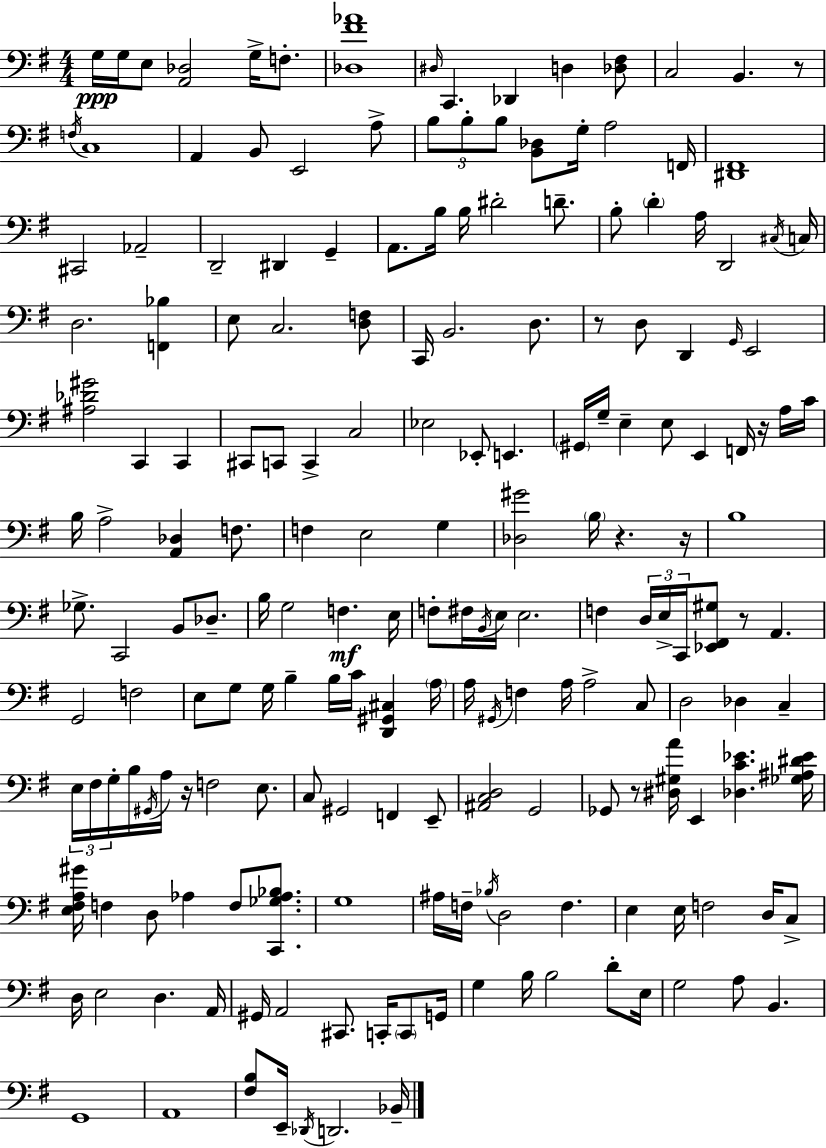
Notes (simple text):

G3/s G3/s E3/e [A2,Db3]/h G3/s F3/e. [Db3,F#4,Ab4]/w {D#3/s} C2/q. Db2/q D3/q [Db3,F#3]/e C3/h B2/q. R/e {F3/s} C3/w A2/q B2/e E2/h A3/e 3(B3/e B3/e B3/e) [B2,Db3]/e G3/s A3/h F2/s [D#2,F#2]/w C#2/h Ab2/h D2/h D#2/q G2/q A2/e. B3/s B3/s D#4/h D4/e. B3/e D4/q A3/s D2/h {C#3/s} C3/s D3/h. [F2,Bb3]/q E3/e C3/h. [D3,F3]/e C2/s B2/h. D3/e. R/e D3/e D2/q {G2/s} E2/h [A#3,Db4,G#4]/h C2/q C2/q C#2/e C2/e C2/q C3/h Eb3/h Eb2/e E2/q. G#2/s G3/s E3/q E3/e E2/q F2/s R/s A3/s C4/s B3/s A3/h [A2,Db3]/q F3/e. F3/q E3/h G3/q [Db3,G#4]/h B3/s R/q. R/s B3/w Gb3/e. C2/h B2/e Db3/e. B3/s G3/h F3/q. E3/s F3/e F#3/s {B2/s} E3/s E3/h. F3/q 3(D3/s E3/s C2/s) [Eb2,F#2,G#3]/e R/e A2/q. G2/h F3/h E3/e G3/e G3/s B3/q B3/s C4/s [D2,G#2,C#3]/q A3/s A3/s {G#2/s} F3/q A3/s A3/h C3/e D3/h Db3/q C3/q 3(E3/s F#3/s G3/s) B3/s {G#2/s} A3/s R/s F3/h E3/e. C3/e G#2/h F2/q E2/e [A#2,C3,D3]/h G2/h Gb2/e R/e [D#3,G#3,A4]/s E2/q [Db3,C4,Eb4]/q. [Gb3,A#3,D#4,Eb4]/s [E3,F#3,A3,G#4]/s F3/q D3/e Ab3/q F3/e [C2,Gb3,Ab3,Bb3]/e. G3/w A#3/s F3/s {Bb3/s} D3/h F3/q. E3/q E3/s F3/h D3/s C3/e D3/s E3/h D3/q. A2/s G#2/s A2/h C#2/e. C2/s C2/e G2/s G3/q B3/s B3/h D4/e E3/s G3/h A3/e B2/q. G2/w A2/w [F#3,B3]/e E2/s {Db2/s} D2/h. Bb2/s